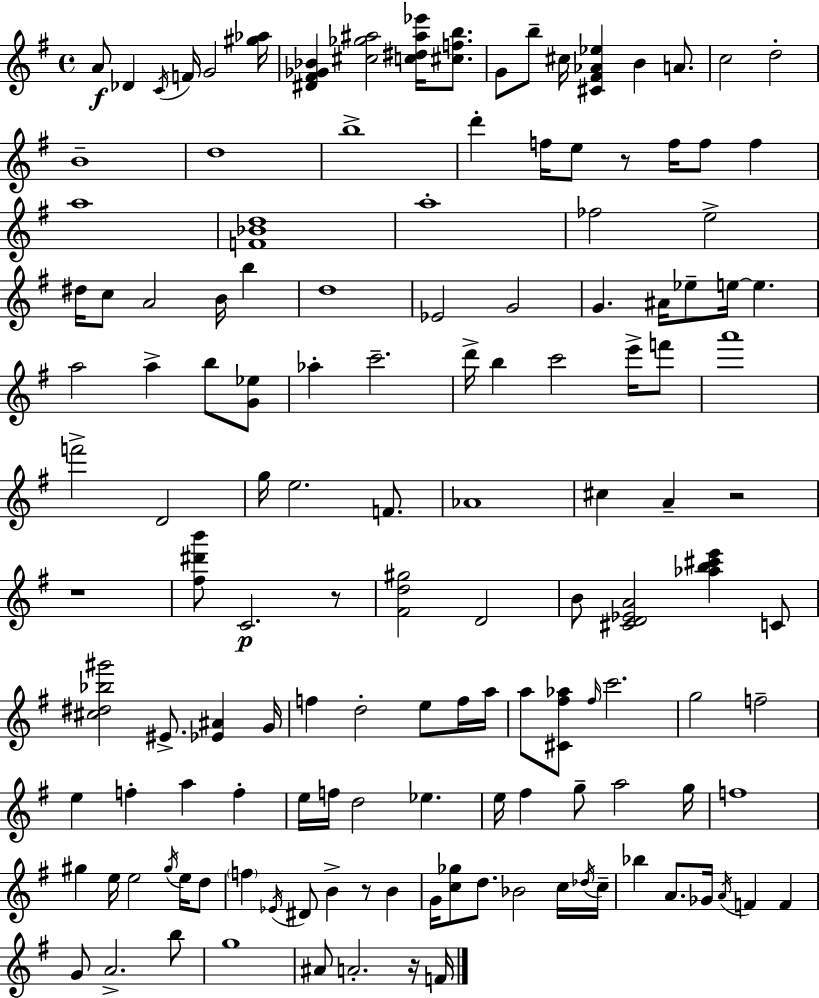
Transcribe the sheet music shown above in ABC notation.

X:1
T:
M:C
L:1/8
K:Em
!f!A _D2 {/C/2} =F/2 G4 [^g_a]/2 | [^DF_G_B]2 [^c_g^a]4 [=c^d^a_e']/2 [^c=f=b]3/2 | G !tenuto!b ^c/2 [^CF_A_e]2 B2 =A3/2 | c4 .d4 |
!tenuto!B8 | d8 | !accent!b8 | .d'2 =f/2 e z =f/2 =f =f2 |
a8 | [=F_Bd]8 | .a8 | _f4 !accent!e4 |
^d/2 c A4 B/2 b2 | d8 | _E4 G4 | G3 ^A/2 !tenuto!_e =e/2- =e3 |
a4 !accent!a2 b [G_e] | ._a2 !tenuto!c'6 | !accent!d'/2 b2 c'4 !accent!e'/2 =f' | a'8 |
!accent!=f'4 D4 | g/2 e6 =F3/2 | _A8 | ^c2 !tenuto!A2 z4 |
z8 | [f^d'b'] !p!C6 z | [Fd^g]4 D4 | B [^CD_EA]4 [_ab^c'=e']2 =C |
[^c^d_b^g']4 !accent!^E3/2 [_E^A]2 =G/2 | =f2 .d4 e =f/2 a/2 | a [^Cf_a] {f/2} =c'6 | g4 !tenuto!=f4 |
e2 .=f2 a2 .=f2 | e/2 =f/2 d4 _e3 | e/2 f2 !tenuto!g a4 g/2 | =f8 |
^g2 e/2 e4 {/^g/2} e/2 d | =f2 {/_E/2} ^D !accent!B2 z B2 | G/2 [c_g] d3/2 _B4 c/2 {/_d/2} !tenuto!c/2 | _b2 A3/2 _G/2 {/A/2} =F2 =F2 |
G !accent!A6 b | g8 | ^A .=A6 z/2 =F/2 |]